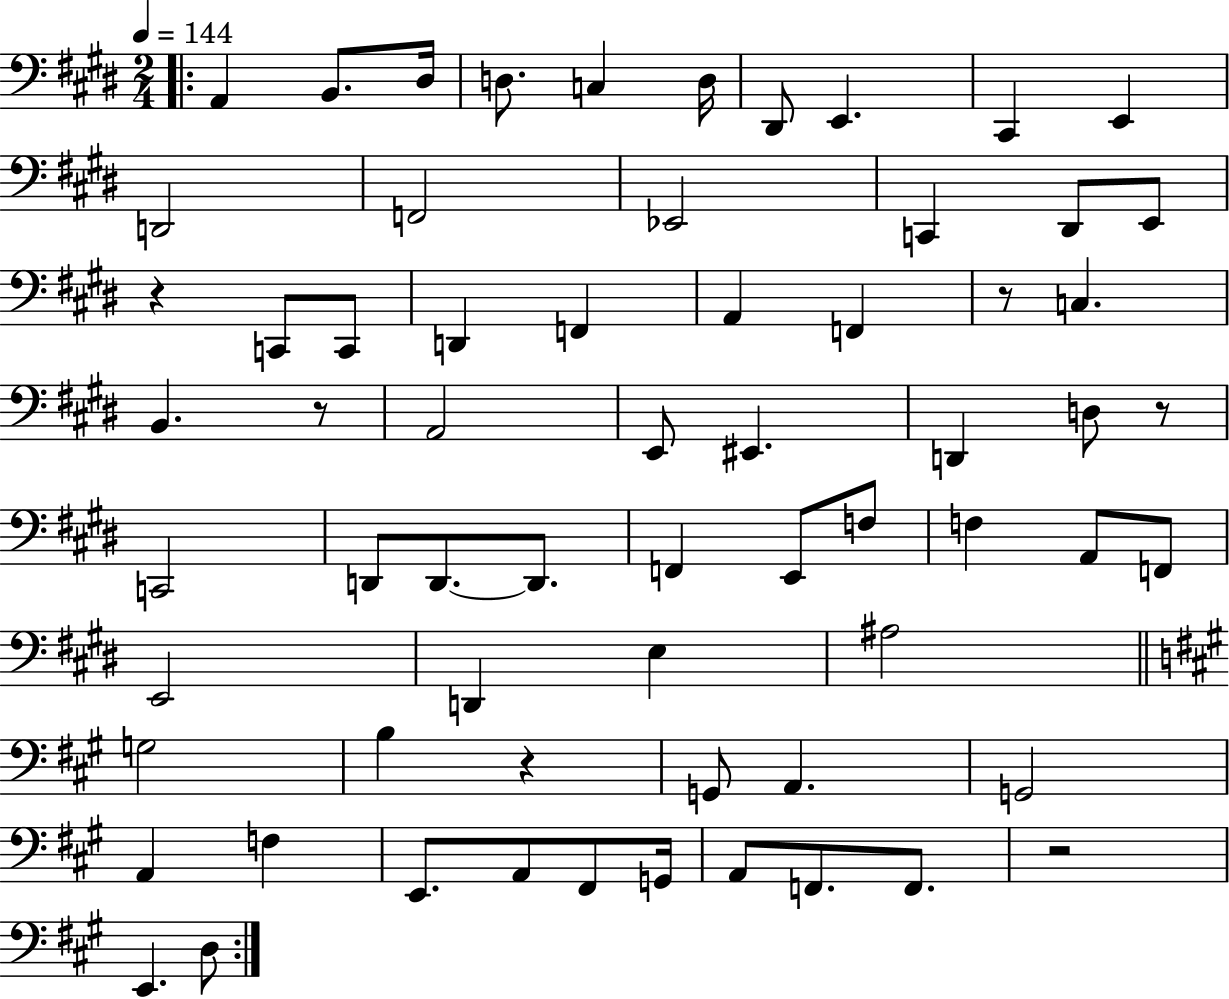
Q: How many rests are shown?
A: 6